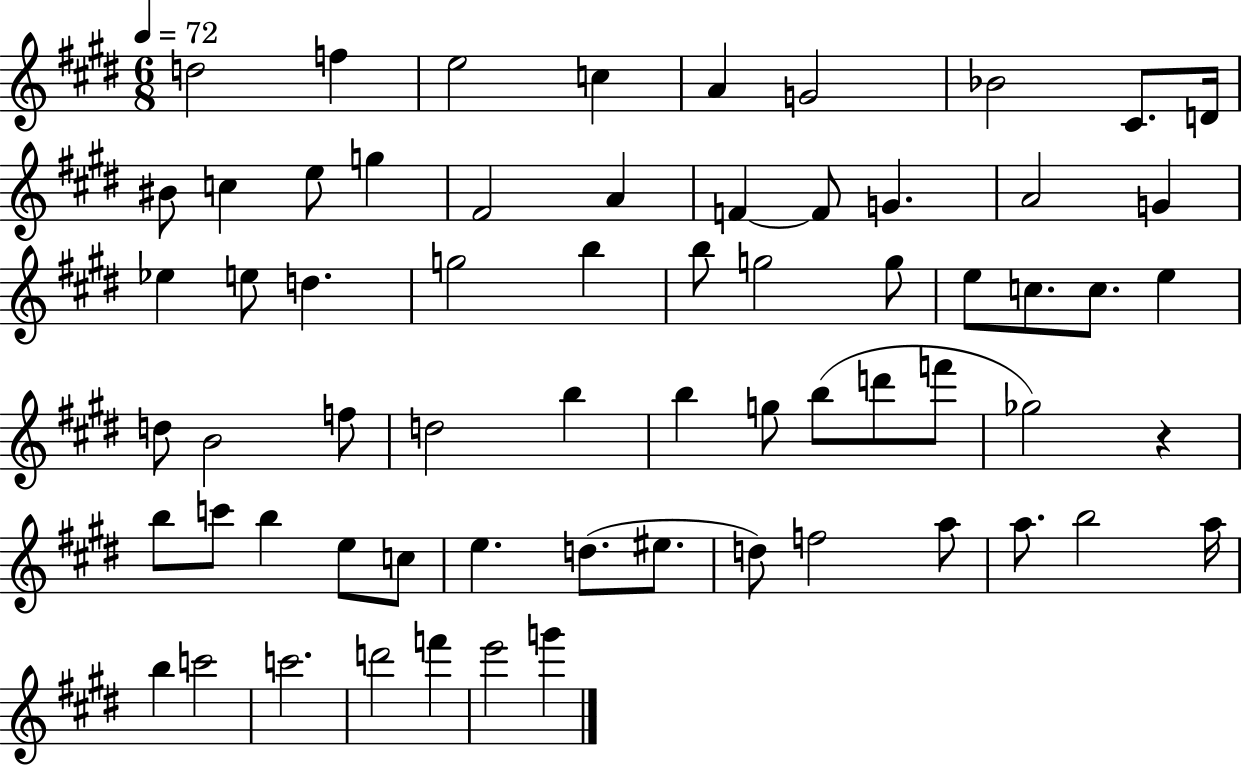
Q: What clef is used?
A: treble